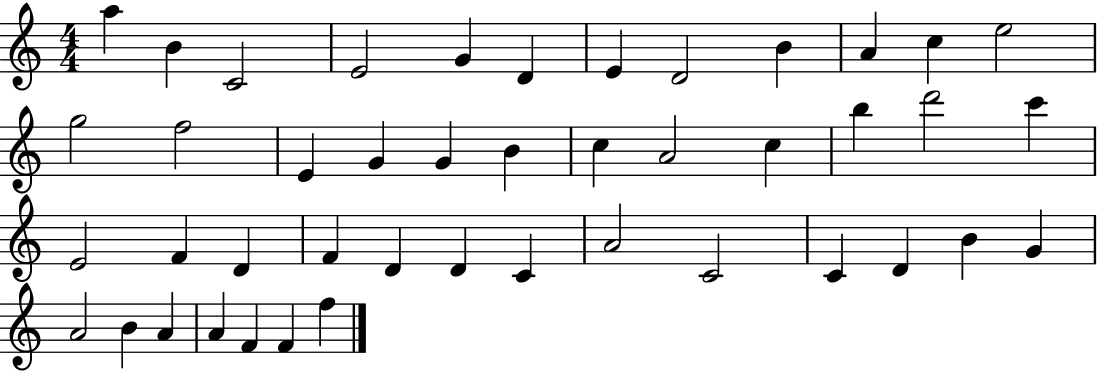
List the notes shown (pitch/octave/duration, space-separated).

A5/q B4/q C4/h E4/h G4/q D4/q E4/q D4/h B4/q A4/q C5/q E5/h G5/h F5/h E4/q G4/q G4/q B4/q C5/q A4/h C5/q B5/q D6/h C6/q E4/h F4/q D4/q F4/q D4/q D4/q C4/q A4/h C4/h C4/q D4/q B4/q G4/q A4/h B4/q A4/q A4/q F4/q F4/q F5/q